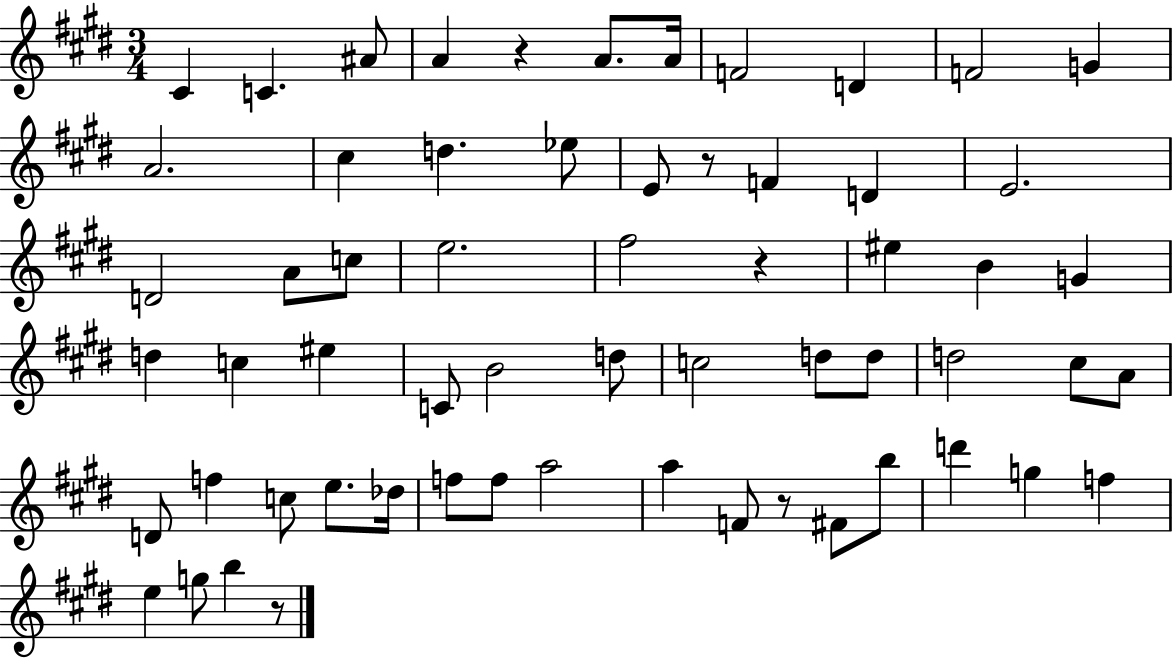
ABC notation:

X:1
T:
M:3/4
L:1/8
K:E
C2 =C3 ^A | A2 z2 A3/2 A/2 | =F4 =D2 | =F4 =G2 |
A6 | c2 =d3 _e | E z =F2 =D2 | E6 |
=D4 A =c | e6 | f4 z2 | ^e2 B2 =G2 |
=d2 =c2 ^e2 | =C B4 =d | =c4 =d =d | =d4 c A |
=D =f2 =c e3/2 _d/2 | =f =f a4 | a2 =F z ^F b | =d'2 =g2 =f2 |
e2 =g b2 z |]